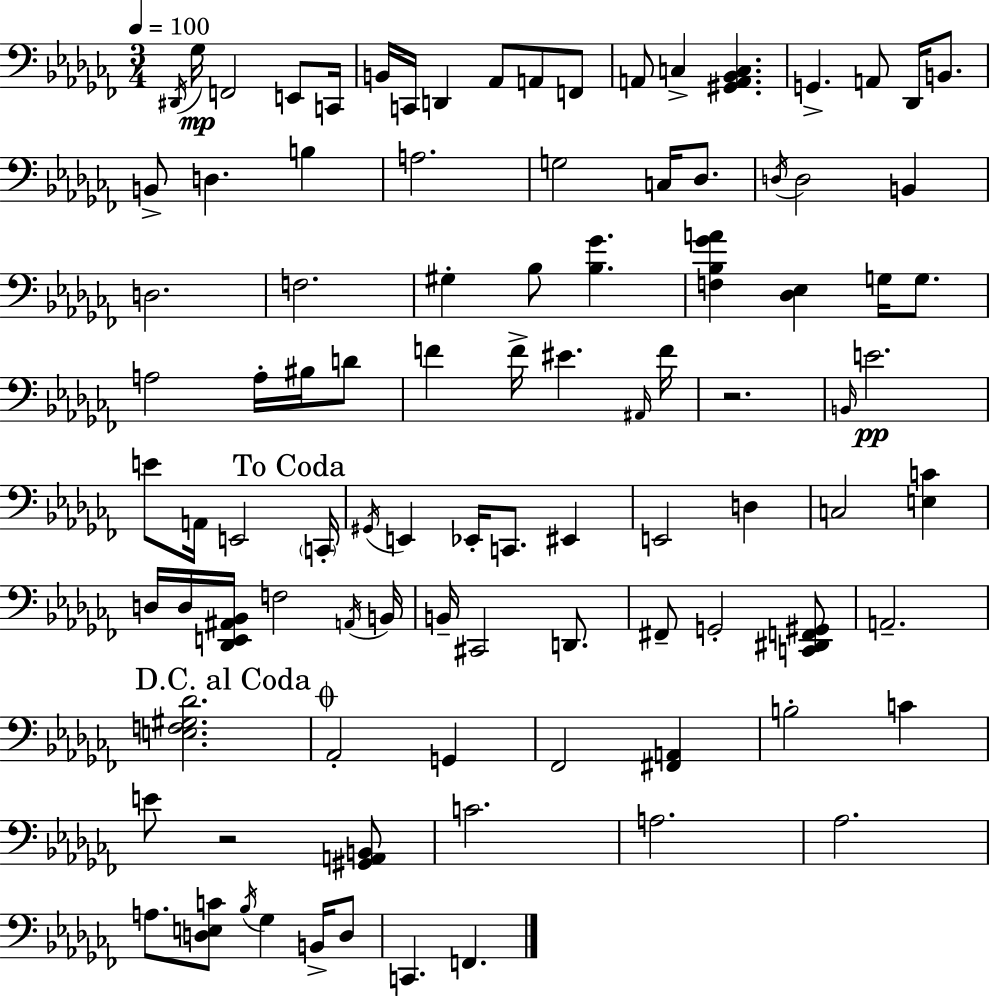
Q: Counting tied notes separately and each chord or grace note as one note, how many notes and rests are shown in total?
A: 96